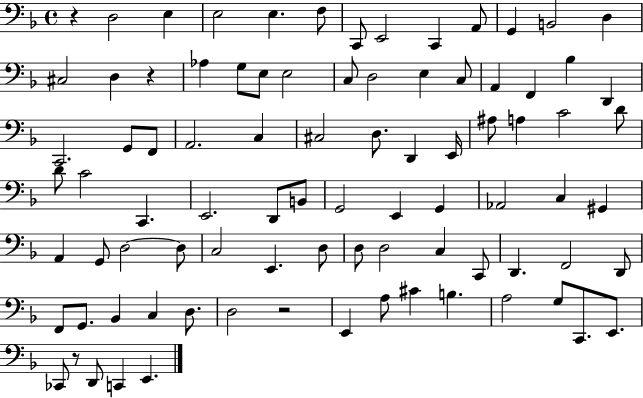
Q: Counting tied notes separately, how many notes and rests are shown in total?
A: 87